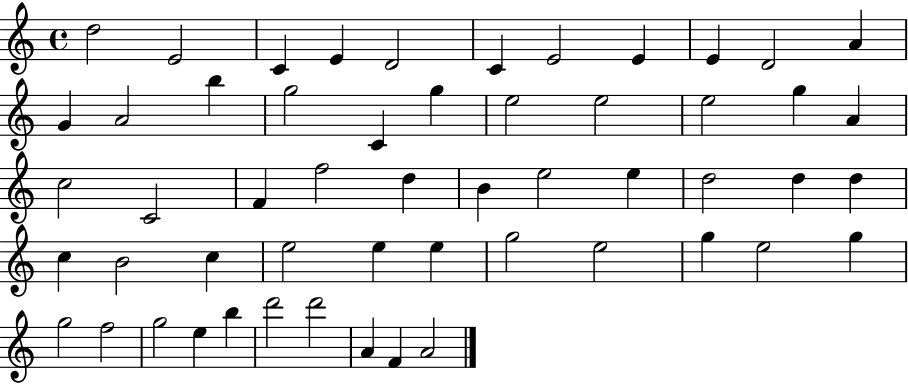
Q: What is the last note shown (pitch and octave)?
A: A4